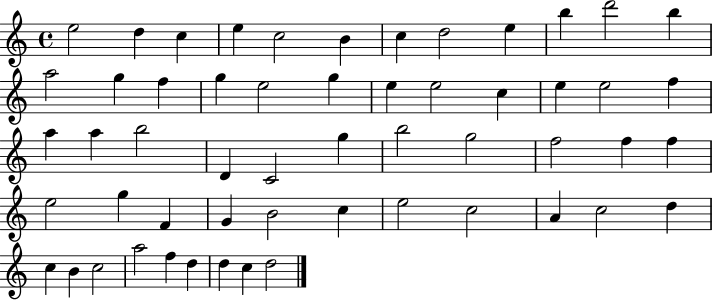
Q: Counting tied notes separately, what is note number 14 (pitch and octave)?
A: G5